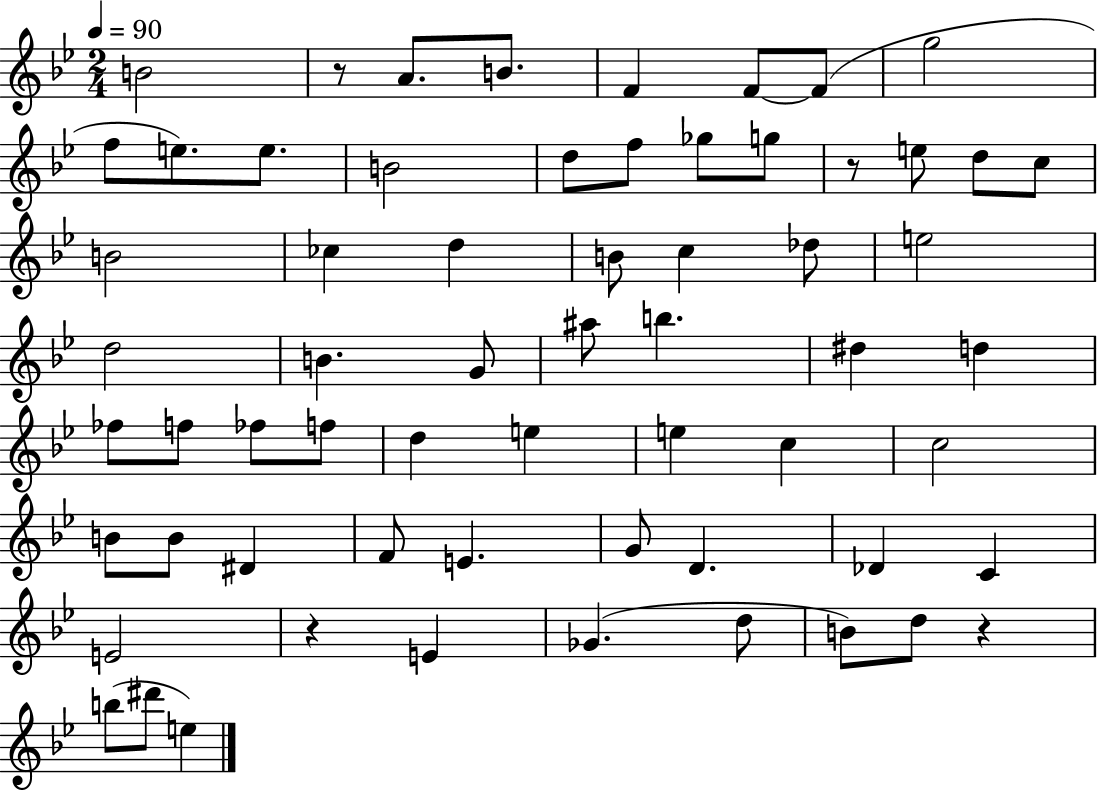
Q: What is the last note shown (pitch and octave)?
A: E5